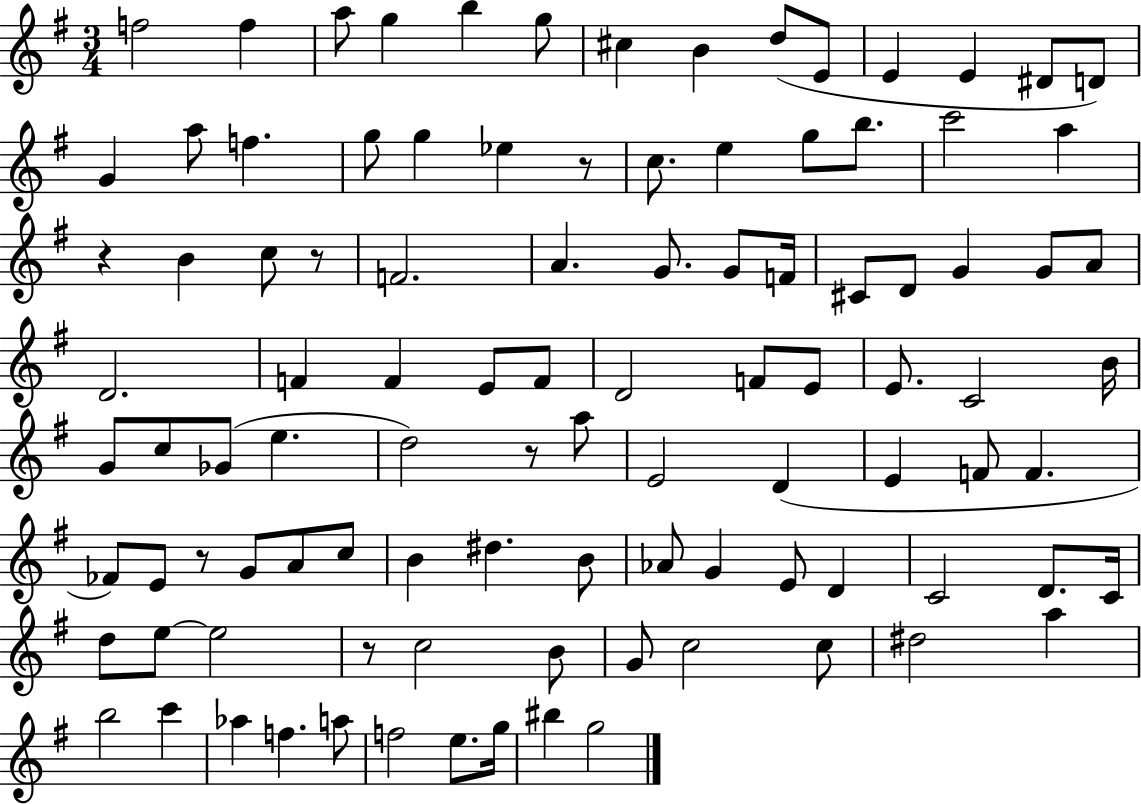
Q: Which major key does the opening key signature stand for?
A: G major